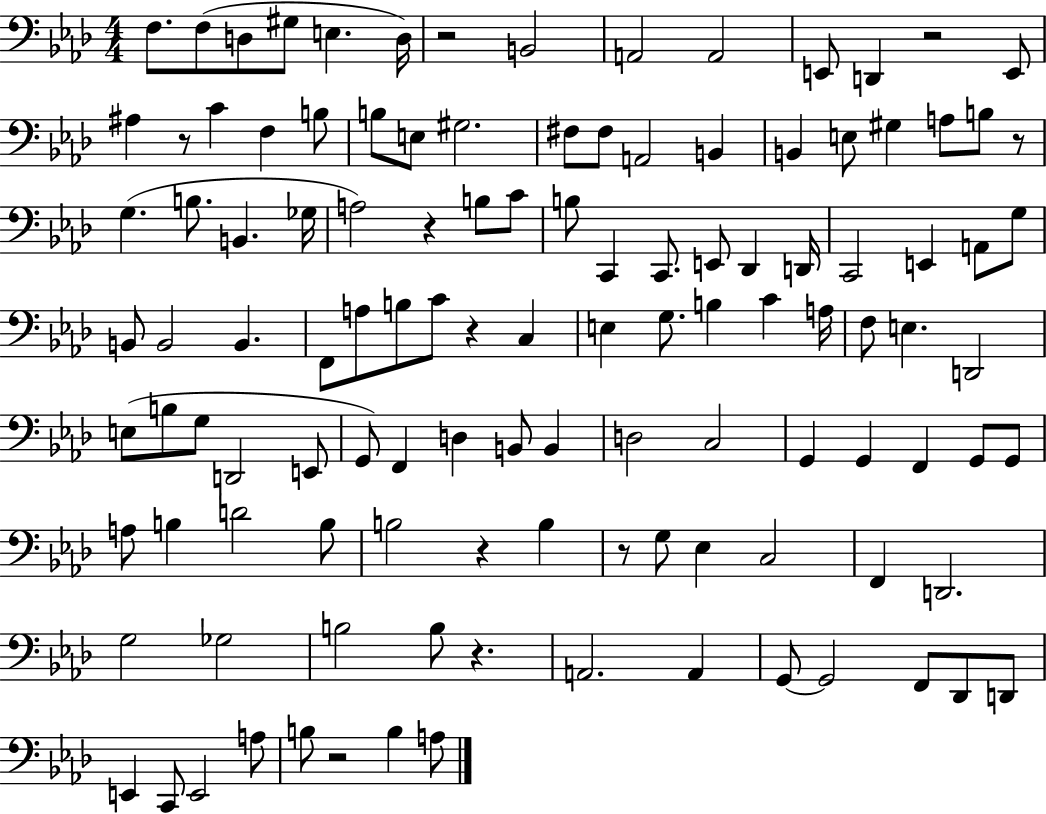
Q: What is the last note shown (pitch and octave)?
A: A3